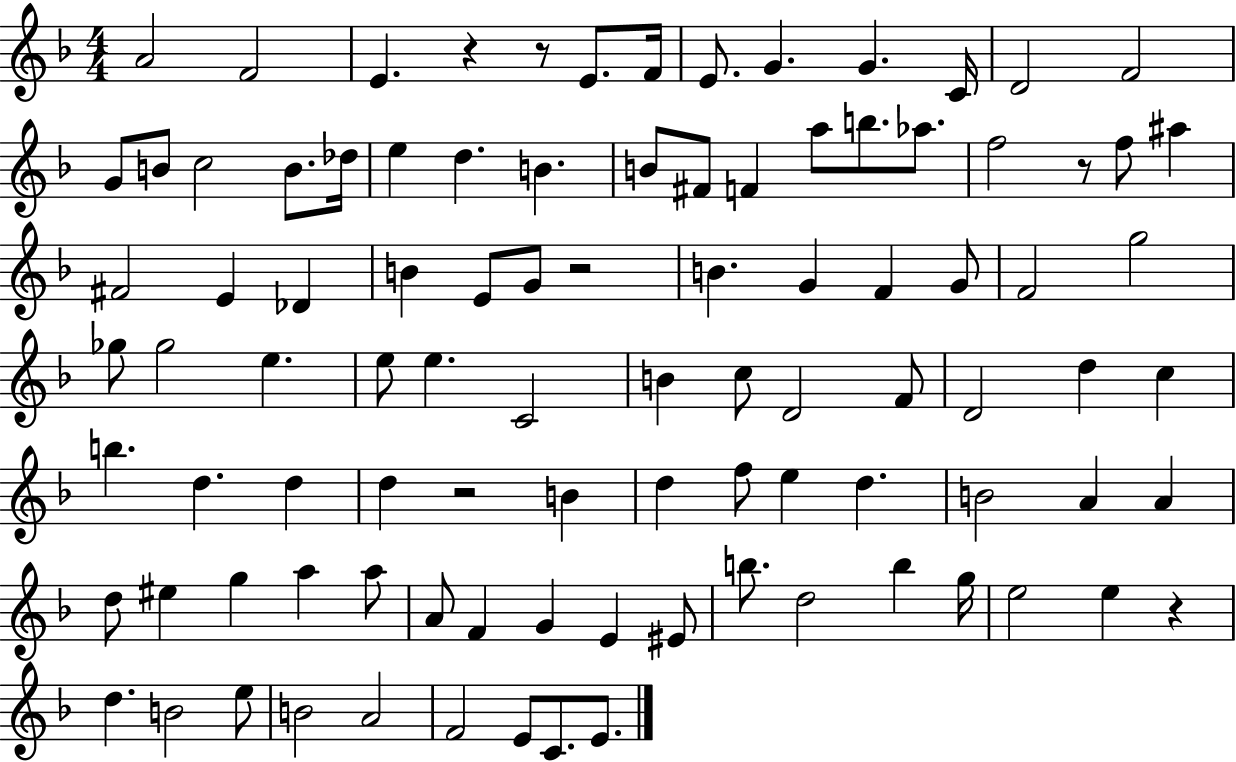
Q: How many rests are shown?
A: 6